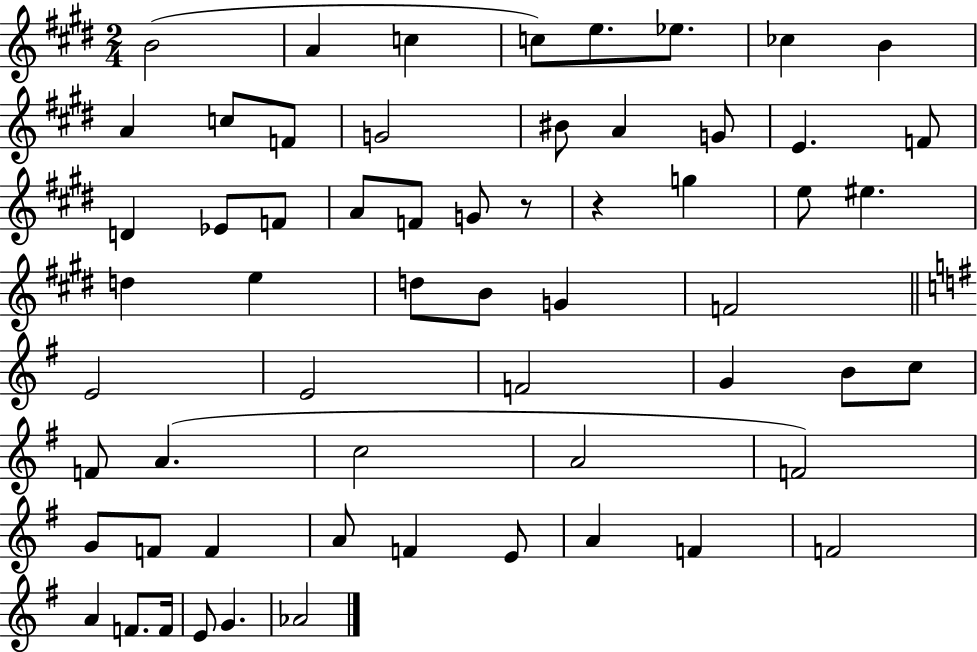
B4/h A4/q C5/q C5/e E5/e. Eb5/e. Cb5/q B4/q A4/q C5/e F4/e G4/h B#4/e A4/q G4/e E4/q. F4/e D4/q Eb4/e F4/e A4/e F4/e G4/e R/e R/q G5/q E5/e E#5/q. D5/q E5/q D5/e B4/e G4/q F4/h E4/h E4/h F4/h G4/q B4/e C5/e F4/e A4/q. C5/h A4/h F4/h G4/e F4/e F4/q A4/e F4/q E4/e A4/q F4/q F4/h A4/q F4/e. F4/s E4/e G4/q. Ab4/h